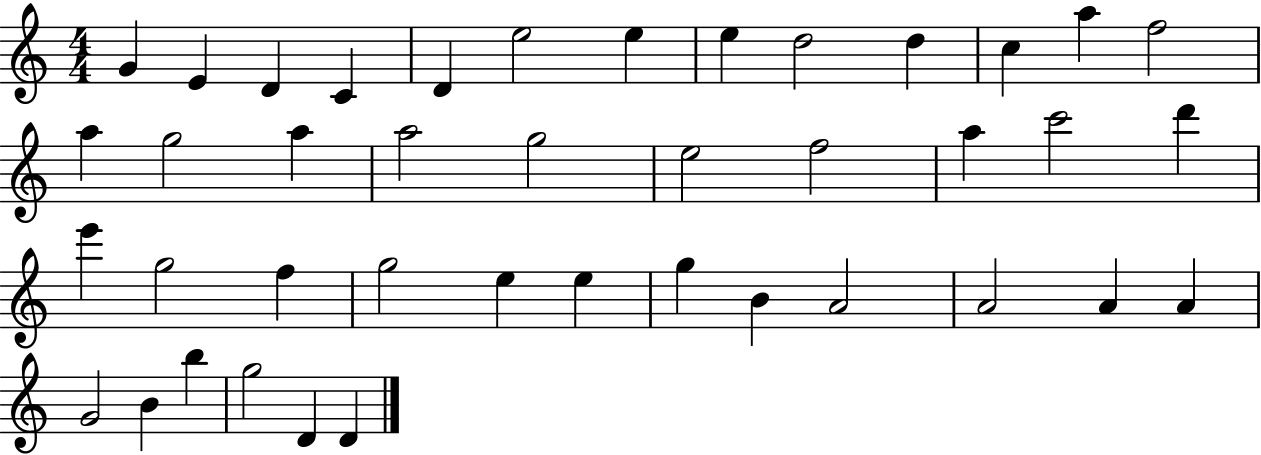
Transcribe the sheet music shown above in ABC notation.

X:1
T:
M:4/4
L:1/8
K:C
G2 E2 D2 C2 | D2 e4 e2 | e2 d4 d2 | c2 a2 f4 |
a2 g4 a2 | a4 g4 | e4 f4 | a2 c'4 d'2 |
e'2 g4 f2 | g4 e2 e2 | g2 B2 A4 | A4 A2 A2 |
G4 B2 b2 | g4 D2 D2 |]